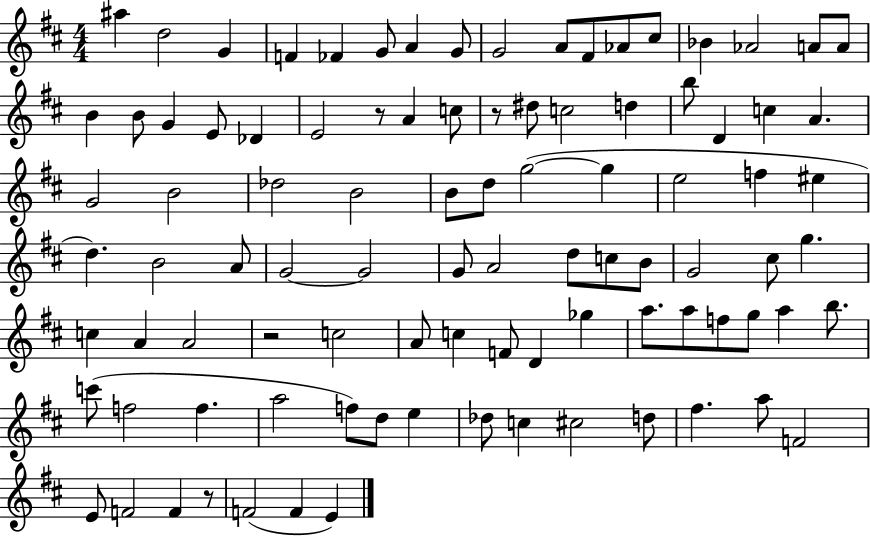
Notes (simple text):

A#5/q D5/h G4/q F4/q Fb4/q G4/e A4/q G4/e G4/h A4/e F#4/e Ab4/e C#5/e Bb4/q Ab4/h A4/e A4/e B4/q B4/e G4/q E4/e Db4/q E4/h R/e A4/q C5/e R/e D#5/e C5/h D5/q B5/e D4/q C5/q A4/q. G4/h B4/h Db5/h B4/h B4/e D5/e G5/h G5/q E5/h F5/q E#5/q D5/q. B4/h A4/e G4/h G4/h G4/e A4/h D5/e C5/e B4/e G4/h C#5/e G5/q. C5/q A4/q A4/h R/h C5/h A4/e C5/q F4/e D4/q Gb5/q A5/e. A5/e F5/e G5/e A5/q B5/e. C6/e F5/h F5/q. A5/h F5/e D5/e E5/q Db5/e C5/q C#5/h D5/e F#5/q. A5/e F4/h E4/e F4/h F4/q R/e F4/h F4/q E4/q